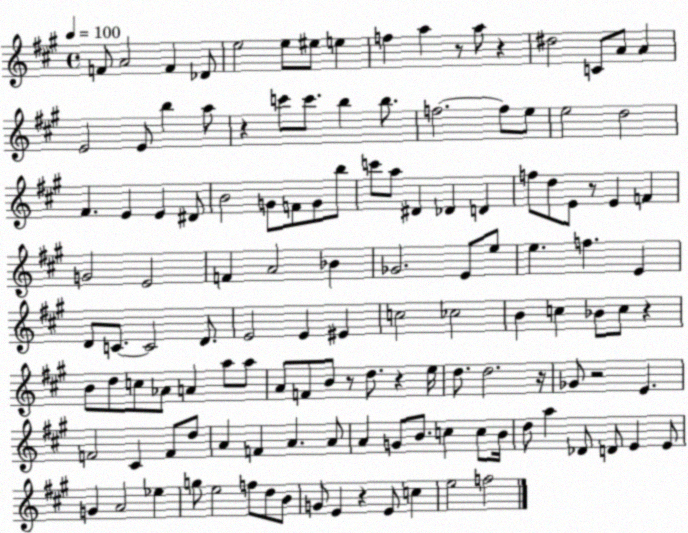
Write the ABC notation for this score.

X:1
T:
M:C
L:1/8
Q:1/4=100
K:A
=F A4 =F2 _D | e4 e ^e =e2 | =f2 a2 z a z2 | ^d4 =C A A2 |
E4 E b2 a | z2 =c' =c'3/2 b2 b3/2 | =f6- =f e | e4 d4 |
F3 E2 E2 ^D | B4 =G =F =G b | =c' a ^D2 _D2 =D2 | =f d E z E2 =F2 |
=G4 E4 | =F2 A4 _B2 | _G6 E e | e3 =f3 E2 |
D =C3/2- =C4 D3/2 | E4 E2 ^E2 | =c4 _c4 | B2 =c2 _B =c z2 |
B d =c _A =A2 =a =a | A =F B z d3/2 z2 e/2 | d3/2 d6 z/2 | _G z4 E3 |
=F4 C2 =F d | A2 =F2 A3 A | A2 =G B3/2 =c2 =c B/2 | d a2 _D =D E2 E |
=G2 A4 _e2 | =g e4 =f d B | =G E2 z2 E =c2 | e4 =f4 |]